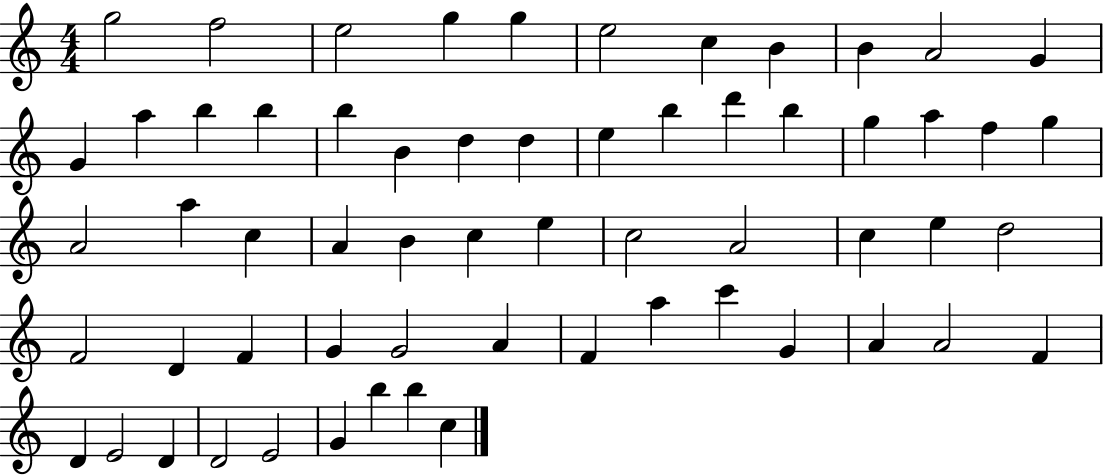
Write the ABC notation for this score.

X:1
T:
M:4/4
L:1/8
K:C
g4 f4 | e4 g2 g2 | e4 c2 B2 | B2 A4 G2 |
G2 a2 b2 b2 | b2 B2 d2 d2 | e2 b2 d'2 b2 | g2 a2 f2 g2 |
A4 a2 c2 | A2 B2 c2 e2 | c4 A4 | c2 e2 d4 |
F4 D2 F2 | G2 G4 A2 | F2 a2 c'2 G2 | A2 A4 F2 |
D2 E4 D2 | D4 E4 | G2 b2 b2 c2 |]